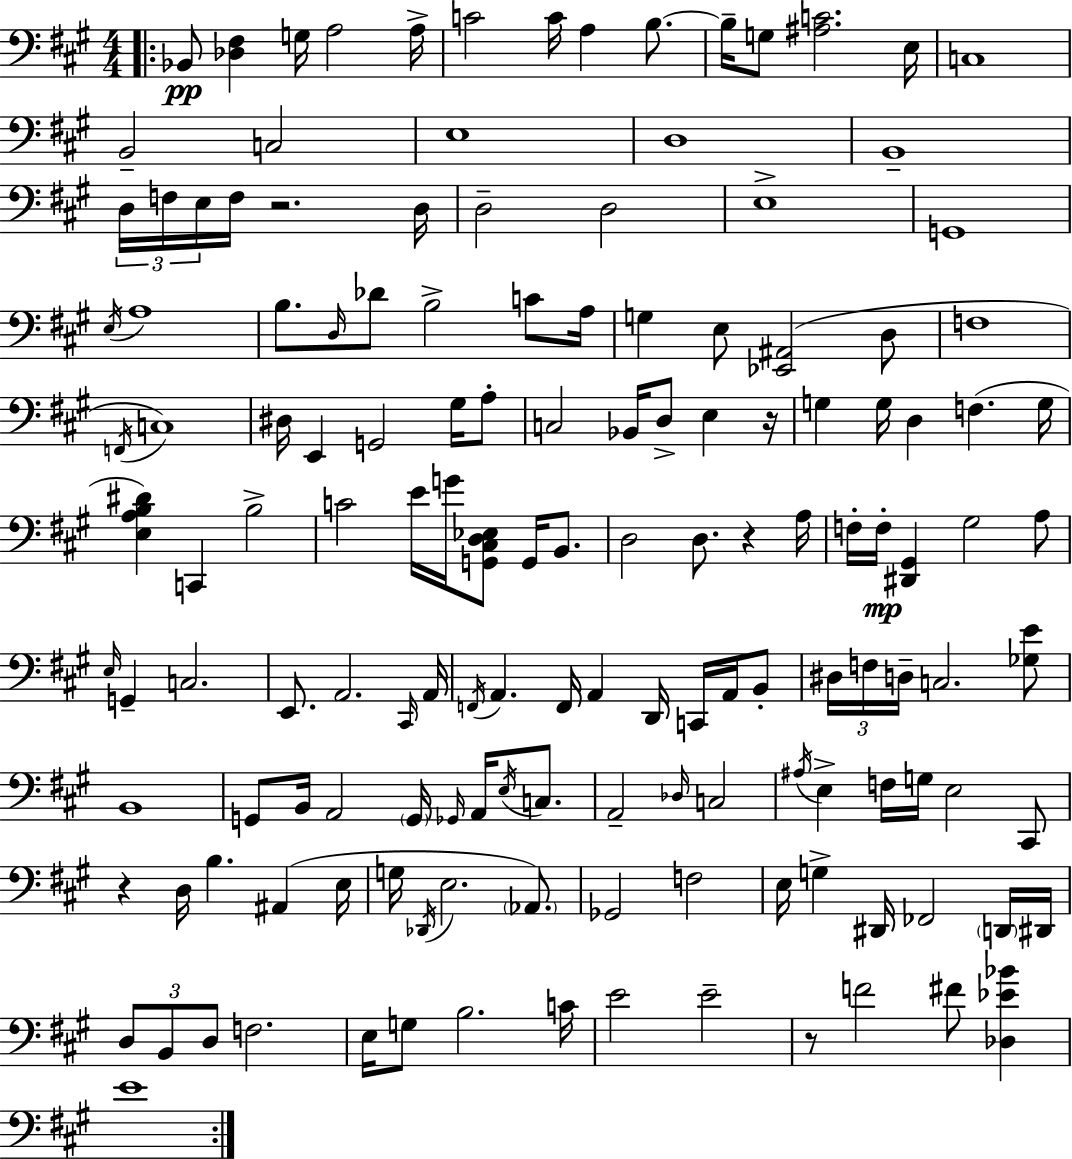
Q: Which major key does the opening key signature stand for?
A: A major